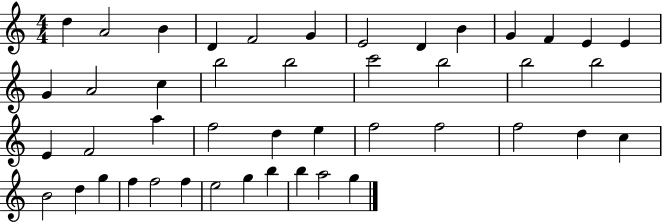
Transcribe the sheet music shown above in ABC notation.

X:1
T:
M:4/4
L:1/8
K:C
d2 A4 B2 | D2 F4 G2 | E4 D2 B2 | G2 F2 E2 E2 |
G2 A4 c2 | b4 b4 | c'4 b4 | b4 b4 |
E2 F4 a2 | f4 d2 e2 | f4 f4 | f4 d2 c2 |
B4 d2 g2 | f2 f4 f2 | e4 g2 b2 | b2 a4 g2 |]